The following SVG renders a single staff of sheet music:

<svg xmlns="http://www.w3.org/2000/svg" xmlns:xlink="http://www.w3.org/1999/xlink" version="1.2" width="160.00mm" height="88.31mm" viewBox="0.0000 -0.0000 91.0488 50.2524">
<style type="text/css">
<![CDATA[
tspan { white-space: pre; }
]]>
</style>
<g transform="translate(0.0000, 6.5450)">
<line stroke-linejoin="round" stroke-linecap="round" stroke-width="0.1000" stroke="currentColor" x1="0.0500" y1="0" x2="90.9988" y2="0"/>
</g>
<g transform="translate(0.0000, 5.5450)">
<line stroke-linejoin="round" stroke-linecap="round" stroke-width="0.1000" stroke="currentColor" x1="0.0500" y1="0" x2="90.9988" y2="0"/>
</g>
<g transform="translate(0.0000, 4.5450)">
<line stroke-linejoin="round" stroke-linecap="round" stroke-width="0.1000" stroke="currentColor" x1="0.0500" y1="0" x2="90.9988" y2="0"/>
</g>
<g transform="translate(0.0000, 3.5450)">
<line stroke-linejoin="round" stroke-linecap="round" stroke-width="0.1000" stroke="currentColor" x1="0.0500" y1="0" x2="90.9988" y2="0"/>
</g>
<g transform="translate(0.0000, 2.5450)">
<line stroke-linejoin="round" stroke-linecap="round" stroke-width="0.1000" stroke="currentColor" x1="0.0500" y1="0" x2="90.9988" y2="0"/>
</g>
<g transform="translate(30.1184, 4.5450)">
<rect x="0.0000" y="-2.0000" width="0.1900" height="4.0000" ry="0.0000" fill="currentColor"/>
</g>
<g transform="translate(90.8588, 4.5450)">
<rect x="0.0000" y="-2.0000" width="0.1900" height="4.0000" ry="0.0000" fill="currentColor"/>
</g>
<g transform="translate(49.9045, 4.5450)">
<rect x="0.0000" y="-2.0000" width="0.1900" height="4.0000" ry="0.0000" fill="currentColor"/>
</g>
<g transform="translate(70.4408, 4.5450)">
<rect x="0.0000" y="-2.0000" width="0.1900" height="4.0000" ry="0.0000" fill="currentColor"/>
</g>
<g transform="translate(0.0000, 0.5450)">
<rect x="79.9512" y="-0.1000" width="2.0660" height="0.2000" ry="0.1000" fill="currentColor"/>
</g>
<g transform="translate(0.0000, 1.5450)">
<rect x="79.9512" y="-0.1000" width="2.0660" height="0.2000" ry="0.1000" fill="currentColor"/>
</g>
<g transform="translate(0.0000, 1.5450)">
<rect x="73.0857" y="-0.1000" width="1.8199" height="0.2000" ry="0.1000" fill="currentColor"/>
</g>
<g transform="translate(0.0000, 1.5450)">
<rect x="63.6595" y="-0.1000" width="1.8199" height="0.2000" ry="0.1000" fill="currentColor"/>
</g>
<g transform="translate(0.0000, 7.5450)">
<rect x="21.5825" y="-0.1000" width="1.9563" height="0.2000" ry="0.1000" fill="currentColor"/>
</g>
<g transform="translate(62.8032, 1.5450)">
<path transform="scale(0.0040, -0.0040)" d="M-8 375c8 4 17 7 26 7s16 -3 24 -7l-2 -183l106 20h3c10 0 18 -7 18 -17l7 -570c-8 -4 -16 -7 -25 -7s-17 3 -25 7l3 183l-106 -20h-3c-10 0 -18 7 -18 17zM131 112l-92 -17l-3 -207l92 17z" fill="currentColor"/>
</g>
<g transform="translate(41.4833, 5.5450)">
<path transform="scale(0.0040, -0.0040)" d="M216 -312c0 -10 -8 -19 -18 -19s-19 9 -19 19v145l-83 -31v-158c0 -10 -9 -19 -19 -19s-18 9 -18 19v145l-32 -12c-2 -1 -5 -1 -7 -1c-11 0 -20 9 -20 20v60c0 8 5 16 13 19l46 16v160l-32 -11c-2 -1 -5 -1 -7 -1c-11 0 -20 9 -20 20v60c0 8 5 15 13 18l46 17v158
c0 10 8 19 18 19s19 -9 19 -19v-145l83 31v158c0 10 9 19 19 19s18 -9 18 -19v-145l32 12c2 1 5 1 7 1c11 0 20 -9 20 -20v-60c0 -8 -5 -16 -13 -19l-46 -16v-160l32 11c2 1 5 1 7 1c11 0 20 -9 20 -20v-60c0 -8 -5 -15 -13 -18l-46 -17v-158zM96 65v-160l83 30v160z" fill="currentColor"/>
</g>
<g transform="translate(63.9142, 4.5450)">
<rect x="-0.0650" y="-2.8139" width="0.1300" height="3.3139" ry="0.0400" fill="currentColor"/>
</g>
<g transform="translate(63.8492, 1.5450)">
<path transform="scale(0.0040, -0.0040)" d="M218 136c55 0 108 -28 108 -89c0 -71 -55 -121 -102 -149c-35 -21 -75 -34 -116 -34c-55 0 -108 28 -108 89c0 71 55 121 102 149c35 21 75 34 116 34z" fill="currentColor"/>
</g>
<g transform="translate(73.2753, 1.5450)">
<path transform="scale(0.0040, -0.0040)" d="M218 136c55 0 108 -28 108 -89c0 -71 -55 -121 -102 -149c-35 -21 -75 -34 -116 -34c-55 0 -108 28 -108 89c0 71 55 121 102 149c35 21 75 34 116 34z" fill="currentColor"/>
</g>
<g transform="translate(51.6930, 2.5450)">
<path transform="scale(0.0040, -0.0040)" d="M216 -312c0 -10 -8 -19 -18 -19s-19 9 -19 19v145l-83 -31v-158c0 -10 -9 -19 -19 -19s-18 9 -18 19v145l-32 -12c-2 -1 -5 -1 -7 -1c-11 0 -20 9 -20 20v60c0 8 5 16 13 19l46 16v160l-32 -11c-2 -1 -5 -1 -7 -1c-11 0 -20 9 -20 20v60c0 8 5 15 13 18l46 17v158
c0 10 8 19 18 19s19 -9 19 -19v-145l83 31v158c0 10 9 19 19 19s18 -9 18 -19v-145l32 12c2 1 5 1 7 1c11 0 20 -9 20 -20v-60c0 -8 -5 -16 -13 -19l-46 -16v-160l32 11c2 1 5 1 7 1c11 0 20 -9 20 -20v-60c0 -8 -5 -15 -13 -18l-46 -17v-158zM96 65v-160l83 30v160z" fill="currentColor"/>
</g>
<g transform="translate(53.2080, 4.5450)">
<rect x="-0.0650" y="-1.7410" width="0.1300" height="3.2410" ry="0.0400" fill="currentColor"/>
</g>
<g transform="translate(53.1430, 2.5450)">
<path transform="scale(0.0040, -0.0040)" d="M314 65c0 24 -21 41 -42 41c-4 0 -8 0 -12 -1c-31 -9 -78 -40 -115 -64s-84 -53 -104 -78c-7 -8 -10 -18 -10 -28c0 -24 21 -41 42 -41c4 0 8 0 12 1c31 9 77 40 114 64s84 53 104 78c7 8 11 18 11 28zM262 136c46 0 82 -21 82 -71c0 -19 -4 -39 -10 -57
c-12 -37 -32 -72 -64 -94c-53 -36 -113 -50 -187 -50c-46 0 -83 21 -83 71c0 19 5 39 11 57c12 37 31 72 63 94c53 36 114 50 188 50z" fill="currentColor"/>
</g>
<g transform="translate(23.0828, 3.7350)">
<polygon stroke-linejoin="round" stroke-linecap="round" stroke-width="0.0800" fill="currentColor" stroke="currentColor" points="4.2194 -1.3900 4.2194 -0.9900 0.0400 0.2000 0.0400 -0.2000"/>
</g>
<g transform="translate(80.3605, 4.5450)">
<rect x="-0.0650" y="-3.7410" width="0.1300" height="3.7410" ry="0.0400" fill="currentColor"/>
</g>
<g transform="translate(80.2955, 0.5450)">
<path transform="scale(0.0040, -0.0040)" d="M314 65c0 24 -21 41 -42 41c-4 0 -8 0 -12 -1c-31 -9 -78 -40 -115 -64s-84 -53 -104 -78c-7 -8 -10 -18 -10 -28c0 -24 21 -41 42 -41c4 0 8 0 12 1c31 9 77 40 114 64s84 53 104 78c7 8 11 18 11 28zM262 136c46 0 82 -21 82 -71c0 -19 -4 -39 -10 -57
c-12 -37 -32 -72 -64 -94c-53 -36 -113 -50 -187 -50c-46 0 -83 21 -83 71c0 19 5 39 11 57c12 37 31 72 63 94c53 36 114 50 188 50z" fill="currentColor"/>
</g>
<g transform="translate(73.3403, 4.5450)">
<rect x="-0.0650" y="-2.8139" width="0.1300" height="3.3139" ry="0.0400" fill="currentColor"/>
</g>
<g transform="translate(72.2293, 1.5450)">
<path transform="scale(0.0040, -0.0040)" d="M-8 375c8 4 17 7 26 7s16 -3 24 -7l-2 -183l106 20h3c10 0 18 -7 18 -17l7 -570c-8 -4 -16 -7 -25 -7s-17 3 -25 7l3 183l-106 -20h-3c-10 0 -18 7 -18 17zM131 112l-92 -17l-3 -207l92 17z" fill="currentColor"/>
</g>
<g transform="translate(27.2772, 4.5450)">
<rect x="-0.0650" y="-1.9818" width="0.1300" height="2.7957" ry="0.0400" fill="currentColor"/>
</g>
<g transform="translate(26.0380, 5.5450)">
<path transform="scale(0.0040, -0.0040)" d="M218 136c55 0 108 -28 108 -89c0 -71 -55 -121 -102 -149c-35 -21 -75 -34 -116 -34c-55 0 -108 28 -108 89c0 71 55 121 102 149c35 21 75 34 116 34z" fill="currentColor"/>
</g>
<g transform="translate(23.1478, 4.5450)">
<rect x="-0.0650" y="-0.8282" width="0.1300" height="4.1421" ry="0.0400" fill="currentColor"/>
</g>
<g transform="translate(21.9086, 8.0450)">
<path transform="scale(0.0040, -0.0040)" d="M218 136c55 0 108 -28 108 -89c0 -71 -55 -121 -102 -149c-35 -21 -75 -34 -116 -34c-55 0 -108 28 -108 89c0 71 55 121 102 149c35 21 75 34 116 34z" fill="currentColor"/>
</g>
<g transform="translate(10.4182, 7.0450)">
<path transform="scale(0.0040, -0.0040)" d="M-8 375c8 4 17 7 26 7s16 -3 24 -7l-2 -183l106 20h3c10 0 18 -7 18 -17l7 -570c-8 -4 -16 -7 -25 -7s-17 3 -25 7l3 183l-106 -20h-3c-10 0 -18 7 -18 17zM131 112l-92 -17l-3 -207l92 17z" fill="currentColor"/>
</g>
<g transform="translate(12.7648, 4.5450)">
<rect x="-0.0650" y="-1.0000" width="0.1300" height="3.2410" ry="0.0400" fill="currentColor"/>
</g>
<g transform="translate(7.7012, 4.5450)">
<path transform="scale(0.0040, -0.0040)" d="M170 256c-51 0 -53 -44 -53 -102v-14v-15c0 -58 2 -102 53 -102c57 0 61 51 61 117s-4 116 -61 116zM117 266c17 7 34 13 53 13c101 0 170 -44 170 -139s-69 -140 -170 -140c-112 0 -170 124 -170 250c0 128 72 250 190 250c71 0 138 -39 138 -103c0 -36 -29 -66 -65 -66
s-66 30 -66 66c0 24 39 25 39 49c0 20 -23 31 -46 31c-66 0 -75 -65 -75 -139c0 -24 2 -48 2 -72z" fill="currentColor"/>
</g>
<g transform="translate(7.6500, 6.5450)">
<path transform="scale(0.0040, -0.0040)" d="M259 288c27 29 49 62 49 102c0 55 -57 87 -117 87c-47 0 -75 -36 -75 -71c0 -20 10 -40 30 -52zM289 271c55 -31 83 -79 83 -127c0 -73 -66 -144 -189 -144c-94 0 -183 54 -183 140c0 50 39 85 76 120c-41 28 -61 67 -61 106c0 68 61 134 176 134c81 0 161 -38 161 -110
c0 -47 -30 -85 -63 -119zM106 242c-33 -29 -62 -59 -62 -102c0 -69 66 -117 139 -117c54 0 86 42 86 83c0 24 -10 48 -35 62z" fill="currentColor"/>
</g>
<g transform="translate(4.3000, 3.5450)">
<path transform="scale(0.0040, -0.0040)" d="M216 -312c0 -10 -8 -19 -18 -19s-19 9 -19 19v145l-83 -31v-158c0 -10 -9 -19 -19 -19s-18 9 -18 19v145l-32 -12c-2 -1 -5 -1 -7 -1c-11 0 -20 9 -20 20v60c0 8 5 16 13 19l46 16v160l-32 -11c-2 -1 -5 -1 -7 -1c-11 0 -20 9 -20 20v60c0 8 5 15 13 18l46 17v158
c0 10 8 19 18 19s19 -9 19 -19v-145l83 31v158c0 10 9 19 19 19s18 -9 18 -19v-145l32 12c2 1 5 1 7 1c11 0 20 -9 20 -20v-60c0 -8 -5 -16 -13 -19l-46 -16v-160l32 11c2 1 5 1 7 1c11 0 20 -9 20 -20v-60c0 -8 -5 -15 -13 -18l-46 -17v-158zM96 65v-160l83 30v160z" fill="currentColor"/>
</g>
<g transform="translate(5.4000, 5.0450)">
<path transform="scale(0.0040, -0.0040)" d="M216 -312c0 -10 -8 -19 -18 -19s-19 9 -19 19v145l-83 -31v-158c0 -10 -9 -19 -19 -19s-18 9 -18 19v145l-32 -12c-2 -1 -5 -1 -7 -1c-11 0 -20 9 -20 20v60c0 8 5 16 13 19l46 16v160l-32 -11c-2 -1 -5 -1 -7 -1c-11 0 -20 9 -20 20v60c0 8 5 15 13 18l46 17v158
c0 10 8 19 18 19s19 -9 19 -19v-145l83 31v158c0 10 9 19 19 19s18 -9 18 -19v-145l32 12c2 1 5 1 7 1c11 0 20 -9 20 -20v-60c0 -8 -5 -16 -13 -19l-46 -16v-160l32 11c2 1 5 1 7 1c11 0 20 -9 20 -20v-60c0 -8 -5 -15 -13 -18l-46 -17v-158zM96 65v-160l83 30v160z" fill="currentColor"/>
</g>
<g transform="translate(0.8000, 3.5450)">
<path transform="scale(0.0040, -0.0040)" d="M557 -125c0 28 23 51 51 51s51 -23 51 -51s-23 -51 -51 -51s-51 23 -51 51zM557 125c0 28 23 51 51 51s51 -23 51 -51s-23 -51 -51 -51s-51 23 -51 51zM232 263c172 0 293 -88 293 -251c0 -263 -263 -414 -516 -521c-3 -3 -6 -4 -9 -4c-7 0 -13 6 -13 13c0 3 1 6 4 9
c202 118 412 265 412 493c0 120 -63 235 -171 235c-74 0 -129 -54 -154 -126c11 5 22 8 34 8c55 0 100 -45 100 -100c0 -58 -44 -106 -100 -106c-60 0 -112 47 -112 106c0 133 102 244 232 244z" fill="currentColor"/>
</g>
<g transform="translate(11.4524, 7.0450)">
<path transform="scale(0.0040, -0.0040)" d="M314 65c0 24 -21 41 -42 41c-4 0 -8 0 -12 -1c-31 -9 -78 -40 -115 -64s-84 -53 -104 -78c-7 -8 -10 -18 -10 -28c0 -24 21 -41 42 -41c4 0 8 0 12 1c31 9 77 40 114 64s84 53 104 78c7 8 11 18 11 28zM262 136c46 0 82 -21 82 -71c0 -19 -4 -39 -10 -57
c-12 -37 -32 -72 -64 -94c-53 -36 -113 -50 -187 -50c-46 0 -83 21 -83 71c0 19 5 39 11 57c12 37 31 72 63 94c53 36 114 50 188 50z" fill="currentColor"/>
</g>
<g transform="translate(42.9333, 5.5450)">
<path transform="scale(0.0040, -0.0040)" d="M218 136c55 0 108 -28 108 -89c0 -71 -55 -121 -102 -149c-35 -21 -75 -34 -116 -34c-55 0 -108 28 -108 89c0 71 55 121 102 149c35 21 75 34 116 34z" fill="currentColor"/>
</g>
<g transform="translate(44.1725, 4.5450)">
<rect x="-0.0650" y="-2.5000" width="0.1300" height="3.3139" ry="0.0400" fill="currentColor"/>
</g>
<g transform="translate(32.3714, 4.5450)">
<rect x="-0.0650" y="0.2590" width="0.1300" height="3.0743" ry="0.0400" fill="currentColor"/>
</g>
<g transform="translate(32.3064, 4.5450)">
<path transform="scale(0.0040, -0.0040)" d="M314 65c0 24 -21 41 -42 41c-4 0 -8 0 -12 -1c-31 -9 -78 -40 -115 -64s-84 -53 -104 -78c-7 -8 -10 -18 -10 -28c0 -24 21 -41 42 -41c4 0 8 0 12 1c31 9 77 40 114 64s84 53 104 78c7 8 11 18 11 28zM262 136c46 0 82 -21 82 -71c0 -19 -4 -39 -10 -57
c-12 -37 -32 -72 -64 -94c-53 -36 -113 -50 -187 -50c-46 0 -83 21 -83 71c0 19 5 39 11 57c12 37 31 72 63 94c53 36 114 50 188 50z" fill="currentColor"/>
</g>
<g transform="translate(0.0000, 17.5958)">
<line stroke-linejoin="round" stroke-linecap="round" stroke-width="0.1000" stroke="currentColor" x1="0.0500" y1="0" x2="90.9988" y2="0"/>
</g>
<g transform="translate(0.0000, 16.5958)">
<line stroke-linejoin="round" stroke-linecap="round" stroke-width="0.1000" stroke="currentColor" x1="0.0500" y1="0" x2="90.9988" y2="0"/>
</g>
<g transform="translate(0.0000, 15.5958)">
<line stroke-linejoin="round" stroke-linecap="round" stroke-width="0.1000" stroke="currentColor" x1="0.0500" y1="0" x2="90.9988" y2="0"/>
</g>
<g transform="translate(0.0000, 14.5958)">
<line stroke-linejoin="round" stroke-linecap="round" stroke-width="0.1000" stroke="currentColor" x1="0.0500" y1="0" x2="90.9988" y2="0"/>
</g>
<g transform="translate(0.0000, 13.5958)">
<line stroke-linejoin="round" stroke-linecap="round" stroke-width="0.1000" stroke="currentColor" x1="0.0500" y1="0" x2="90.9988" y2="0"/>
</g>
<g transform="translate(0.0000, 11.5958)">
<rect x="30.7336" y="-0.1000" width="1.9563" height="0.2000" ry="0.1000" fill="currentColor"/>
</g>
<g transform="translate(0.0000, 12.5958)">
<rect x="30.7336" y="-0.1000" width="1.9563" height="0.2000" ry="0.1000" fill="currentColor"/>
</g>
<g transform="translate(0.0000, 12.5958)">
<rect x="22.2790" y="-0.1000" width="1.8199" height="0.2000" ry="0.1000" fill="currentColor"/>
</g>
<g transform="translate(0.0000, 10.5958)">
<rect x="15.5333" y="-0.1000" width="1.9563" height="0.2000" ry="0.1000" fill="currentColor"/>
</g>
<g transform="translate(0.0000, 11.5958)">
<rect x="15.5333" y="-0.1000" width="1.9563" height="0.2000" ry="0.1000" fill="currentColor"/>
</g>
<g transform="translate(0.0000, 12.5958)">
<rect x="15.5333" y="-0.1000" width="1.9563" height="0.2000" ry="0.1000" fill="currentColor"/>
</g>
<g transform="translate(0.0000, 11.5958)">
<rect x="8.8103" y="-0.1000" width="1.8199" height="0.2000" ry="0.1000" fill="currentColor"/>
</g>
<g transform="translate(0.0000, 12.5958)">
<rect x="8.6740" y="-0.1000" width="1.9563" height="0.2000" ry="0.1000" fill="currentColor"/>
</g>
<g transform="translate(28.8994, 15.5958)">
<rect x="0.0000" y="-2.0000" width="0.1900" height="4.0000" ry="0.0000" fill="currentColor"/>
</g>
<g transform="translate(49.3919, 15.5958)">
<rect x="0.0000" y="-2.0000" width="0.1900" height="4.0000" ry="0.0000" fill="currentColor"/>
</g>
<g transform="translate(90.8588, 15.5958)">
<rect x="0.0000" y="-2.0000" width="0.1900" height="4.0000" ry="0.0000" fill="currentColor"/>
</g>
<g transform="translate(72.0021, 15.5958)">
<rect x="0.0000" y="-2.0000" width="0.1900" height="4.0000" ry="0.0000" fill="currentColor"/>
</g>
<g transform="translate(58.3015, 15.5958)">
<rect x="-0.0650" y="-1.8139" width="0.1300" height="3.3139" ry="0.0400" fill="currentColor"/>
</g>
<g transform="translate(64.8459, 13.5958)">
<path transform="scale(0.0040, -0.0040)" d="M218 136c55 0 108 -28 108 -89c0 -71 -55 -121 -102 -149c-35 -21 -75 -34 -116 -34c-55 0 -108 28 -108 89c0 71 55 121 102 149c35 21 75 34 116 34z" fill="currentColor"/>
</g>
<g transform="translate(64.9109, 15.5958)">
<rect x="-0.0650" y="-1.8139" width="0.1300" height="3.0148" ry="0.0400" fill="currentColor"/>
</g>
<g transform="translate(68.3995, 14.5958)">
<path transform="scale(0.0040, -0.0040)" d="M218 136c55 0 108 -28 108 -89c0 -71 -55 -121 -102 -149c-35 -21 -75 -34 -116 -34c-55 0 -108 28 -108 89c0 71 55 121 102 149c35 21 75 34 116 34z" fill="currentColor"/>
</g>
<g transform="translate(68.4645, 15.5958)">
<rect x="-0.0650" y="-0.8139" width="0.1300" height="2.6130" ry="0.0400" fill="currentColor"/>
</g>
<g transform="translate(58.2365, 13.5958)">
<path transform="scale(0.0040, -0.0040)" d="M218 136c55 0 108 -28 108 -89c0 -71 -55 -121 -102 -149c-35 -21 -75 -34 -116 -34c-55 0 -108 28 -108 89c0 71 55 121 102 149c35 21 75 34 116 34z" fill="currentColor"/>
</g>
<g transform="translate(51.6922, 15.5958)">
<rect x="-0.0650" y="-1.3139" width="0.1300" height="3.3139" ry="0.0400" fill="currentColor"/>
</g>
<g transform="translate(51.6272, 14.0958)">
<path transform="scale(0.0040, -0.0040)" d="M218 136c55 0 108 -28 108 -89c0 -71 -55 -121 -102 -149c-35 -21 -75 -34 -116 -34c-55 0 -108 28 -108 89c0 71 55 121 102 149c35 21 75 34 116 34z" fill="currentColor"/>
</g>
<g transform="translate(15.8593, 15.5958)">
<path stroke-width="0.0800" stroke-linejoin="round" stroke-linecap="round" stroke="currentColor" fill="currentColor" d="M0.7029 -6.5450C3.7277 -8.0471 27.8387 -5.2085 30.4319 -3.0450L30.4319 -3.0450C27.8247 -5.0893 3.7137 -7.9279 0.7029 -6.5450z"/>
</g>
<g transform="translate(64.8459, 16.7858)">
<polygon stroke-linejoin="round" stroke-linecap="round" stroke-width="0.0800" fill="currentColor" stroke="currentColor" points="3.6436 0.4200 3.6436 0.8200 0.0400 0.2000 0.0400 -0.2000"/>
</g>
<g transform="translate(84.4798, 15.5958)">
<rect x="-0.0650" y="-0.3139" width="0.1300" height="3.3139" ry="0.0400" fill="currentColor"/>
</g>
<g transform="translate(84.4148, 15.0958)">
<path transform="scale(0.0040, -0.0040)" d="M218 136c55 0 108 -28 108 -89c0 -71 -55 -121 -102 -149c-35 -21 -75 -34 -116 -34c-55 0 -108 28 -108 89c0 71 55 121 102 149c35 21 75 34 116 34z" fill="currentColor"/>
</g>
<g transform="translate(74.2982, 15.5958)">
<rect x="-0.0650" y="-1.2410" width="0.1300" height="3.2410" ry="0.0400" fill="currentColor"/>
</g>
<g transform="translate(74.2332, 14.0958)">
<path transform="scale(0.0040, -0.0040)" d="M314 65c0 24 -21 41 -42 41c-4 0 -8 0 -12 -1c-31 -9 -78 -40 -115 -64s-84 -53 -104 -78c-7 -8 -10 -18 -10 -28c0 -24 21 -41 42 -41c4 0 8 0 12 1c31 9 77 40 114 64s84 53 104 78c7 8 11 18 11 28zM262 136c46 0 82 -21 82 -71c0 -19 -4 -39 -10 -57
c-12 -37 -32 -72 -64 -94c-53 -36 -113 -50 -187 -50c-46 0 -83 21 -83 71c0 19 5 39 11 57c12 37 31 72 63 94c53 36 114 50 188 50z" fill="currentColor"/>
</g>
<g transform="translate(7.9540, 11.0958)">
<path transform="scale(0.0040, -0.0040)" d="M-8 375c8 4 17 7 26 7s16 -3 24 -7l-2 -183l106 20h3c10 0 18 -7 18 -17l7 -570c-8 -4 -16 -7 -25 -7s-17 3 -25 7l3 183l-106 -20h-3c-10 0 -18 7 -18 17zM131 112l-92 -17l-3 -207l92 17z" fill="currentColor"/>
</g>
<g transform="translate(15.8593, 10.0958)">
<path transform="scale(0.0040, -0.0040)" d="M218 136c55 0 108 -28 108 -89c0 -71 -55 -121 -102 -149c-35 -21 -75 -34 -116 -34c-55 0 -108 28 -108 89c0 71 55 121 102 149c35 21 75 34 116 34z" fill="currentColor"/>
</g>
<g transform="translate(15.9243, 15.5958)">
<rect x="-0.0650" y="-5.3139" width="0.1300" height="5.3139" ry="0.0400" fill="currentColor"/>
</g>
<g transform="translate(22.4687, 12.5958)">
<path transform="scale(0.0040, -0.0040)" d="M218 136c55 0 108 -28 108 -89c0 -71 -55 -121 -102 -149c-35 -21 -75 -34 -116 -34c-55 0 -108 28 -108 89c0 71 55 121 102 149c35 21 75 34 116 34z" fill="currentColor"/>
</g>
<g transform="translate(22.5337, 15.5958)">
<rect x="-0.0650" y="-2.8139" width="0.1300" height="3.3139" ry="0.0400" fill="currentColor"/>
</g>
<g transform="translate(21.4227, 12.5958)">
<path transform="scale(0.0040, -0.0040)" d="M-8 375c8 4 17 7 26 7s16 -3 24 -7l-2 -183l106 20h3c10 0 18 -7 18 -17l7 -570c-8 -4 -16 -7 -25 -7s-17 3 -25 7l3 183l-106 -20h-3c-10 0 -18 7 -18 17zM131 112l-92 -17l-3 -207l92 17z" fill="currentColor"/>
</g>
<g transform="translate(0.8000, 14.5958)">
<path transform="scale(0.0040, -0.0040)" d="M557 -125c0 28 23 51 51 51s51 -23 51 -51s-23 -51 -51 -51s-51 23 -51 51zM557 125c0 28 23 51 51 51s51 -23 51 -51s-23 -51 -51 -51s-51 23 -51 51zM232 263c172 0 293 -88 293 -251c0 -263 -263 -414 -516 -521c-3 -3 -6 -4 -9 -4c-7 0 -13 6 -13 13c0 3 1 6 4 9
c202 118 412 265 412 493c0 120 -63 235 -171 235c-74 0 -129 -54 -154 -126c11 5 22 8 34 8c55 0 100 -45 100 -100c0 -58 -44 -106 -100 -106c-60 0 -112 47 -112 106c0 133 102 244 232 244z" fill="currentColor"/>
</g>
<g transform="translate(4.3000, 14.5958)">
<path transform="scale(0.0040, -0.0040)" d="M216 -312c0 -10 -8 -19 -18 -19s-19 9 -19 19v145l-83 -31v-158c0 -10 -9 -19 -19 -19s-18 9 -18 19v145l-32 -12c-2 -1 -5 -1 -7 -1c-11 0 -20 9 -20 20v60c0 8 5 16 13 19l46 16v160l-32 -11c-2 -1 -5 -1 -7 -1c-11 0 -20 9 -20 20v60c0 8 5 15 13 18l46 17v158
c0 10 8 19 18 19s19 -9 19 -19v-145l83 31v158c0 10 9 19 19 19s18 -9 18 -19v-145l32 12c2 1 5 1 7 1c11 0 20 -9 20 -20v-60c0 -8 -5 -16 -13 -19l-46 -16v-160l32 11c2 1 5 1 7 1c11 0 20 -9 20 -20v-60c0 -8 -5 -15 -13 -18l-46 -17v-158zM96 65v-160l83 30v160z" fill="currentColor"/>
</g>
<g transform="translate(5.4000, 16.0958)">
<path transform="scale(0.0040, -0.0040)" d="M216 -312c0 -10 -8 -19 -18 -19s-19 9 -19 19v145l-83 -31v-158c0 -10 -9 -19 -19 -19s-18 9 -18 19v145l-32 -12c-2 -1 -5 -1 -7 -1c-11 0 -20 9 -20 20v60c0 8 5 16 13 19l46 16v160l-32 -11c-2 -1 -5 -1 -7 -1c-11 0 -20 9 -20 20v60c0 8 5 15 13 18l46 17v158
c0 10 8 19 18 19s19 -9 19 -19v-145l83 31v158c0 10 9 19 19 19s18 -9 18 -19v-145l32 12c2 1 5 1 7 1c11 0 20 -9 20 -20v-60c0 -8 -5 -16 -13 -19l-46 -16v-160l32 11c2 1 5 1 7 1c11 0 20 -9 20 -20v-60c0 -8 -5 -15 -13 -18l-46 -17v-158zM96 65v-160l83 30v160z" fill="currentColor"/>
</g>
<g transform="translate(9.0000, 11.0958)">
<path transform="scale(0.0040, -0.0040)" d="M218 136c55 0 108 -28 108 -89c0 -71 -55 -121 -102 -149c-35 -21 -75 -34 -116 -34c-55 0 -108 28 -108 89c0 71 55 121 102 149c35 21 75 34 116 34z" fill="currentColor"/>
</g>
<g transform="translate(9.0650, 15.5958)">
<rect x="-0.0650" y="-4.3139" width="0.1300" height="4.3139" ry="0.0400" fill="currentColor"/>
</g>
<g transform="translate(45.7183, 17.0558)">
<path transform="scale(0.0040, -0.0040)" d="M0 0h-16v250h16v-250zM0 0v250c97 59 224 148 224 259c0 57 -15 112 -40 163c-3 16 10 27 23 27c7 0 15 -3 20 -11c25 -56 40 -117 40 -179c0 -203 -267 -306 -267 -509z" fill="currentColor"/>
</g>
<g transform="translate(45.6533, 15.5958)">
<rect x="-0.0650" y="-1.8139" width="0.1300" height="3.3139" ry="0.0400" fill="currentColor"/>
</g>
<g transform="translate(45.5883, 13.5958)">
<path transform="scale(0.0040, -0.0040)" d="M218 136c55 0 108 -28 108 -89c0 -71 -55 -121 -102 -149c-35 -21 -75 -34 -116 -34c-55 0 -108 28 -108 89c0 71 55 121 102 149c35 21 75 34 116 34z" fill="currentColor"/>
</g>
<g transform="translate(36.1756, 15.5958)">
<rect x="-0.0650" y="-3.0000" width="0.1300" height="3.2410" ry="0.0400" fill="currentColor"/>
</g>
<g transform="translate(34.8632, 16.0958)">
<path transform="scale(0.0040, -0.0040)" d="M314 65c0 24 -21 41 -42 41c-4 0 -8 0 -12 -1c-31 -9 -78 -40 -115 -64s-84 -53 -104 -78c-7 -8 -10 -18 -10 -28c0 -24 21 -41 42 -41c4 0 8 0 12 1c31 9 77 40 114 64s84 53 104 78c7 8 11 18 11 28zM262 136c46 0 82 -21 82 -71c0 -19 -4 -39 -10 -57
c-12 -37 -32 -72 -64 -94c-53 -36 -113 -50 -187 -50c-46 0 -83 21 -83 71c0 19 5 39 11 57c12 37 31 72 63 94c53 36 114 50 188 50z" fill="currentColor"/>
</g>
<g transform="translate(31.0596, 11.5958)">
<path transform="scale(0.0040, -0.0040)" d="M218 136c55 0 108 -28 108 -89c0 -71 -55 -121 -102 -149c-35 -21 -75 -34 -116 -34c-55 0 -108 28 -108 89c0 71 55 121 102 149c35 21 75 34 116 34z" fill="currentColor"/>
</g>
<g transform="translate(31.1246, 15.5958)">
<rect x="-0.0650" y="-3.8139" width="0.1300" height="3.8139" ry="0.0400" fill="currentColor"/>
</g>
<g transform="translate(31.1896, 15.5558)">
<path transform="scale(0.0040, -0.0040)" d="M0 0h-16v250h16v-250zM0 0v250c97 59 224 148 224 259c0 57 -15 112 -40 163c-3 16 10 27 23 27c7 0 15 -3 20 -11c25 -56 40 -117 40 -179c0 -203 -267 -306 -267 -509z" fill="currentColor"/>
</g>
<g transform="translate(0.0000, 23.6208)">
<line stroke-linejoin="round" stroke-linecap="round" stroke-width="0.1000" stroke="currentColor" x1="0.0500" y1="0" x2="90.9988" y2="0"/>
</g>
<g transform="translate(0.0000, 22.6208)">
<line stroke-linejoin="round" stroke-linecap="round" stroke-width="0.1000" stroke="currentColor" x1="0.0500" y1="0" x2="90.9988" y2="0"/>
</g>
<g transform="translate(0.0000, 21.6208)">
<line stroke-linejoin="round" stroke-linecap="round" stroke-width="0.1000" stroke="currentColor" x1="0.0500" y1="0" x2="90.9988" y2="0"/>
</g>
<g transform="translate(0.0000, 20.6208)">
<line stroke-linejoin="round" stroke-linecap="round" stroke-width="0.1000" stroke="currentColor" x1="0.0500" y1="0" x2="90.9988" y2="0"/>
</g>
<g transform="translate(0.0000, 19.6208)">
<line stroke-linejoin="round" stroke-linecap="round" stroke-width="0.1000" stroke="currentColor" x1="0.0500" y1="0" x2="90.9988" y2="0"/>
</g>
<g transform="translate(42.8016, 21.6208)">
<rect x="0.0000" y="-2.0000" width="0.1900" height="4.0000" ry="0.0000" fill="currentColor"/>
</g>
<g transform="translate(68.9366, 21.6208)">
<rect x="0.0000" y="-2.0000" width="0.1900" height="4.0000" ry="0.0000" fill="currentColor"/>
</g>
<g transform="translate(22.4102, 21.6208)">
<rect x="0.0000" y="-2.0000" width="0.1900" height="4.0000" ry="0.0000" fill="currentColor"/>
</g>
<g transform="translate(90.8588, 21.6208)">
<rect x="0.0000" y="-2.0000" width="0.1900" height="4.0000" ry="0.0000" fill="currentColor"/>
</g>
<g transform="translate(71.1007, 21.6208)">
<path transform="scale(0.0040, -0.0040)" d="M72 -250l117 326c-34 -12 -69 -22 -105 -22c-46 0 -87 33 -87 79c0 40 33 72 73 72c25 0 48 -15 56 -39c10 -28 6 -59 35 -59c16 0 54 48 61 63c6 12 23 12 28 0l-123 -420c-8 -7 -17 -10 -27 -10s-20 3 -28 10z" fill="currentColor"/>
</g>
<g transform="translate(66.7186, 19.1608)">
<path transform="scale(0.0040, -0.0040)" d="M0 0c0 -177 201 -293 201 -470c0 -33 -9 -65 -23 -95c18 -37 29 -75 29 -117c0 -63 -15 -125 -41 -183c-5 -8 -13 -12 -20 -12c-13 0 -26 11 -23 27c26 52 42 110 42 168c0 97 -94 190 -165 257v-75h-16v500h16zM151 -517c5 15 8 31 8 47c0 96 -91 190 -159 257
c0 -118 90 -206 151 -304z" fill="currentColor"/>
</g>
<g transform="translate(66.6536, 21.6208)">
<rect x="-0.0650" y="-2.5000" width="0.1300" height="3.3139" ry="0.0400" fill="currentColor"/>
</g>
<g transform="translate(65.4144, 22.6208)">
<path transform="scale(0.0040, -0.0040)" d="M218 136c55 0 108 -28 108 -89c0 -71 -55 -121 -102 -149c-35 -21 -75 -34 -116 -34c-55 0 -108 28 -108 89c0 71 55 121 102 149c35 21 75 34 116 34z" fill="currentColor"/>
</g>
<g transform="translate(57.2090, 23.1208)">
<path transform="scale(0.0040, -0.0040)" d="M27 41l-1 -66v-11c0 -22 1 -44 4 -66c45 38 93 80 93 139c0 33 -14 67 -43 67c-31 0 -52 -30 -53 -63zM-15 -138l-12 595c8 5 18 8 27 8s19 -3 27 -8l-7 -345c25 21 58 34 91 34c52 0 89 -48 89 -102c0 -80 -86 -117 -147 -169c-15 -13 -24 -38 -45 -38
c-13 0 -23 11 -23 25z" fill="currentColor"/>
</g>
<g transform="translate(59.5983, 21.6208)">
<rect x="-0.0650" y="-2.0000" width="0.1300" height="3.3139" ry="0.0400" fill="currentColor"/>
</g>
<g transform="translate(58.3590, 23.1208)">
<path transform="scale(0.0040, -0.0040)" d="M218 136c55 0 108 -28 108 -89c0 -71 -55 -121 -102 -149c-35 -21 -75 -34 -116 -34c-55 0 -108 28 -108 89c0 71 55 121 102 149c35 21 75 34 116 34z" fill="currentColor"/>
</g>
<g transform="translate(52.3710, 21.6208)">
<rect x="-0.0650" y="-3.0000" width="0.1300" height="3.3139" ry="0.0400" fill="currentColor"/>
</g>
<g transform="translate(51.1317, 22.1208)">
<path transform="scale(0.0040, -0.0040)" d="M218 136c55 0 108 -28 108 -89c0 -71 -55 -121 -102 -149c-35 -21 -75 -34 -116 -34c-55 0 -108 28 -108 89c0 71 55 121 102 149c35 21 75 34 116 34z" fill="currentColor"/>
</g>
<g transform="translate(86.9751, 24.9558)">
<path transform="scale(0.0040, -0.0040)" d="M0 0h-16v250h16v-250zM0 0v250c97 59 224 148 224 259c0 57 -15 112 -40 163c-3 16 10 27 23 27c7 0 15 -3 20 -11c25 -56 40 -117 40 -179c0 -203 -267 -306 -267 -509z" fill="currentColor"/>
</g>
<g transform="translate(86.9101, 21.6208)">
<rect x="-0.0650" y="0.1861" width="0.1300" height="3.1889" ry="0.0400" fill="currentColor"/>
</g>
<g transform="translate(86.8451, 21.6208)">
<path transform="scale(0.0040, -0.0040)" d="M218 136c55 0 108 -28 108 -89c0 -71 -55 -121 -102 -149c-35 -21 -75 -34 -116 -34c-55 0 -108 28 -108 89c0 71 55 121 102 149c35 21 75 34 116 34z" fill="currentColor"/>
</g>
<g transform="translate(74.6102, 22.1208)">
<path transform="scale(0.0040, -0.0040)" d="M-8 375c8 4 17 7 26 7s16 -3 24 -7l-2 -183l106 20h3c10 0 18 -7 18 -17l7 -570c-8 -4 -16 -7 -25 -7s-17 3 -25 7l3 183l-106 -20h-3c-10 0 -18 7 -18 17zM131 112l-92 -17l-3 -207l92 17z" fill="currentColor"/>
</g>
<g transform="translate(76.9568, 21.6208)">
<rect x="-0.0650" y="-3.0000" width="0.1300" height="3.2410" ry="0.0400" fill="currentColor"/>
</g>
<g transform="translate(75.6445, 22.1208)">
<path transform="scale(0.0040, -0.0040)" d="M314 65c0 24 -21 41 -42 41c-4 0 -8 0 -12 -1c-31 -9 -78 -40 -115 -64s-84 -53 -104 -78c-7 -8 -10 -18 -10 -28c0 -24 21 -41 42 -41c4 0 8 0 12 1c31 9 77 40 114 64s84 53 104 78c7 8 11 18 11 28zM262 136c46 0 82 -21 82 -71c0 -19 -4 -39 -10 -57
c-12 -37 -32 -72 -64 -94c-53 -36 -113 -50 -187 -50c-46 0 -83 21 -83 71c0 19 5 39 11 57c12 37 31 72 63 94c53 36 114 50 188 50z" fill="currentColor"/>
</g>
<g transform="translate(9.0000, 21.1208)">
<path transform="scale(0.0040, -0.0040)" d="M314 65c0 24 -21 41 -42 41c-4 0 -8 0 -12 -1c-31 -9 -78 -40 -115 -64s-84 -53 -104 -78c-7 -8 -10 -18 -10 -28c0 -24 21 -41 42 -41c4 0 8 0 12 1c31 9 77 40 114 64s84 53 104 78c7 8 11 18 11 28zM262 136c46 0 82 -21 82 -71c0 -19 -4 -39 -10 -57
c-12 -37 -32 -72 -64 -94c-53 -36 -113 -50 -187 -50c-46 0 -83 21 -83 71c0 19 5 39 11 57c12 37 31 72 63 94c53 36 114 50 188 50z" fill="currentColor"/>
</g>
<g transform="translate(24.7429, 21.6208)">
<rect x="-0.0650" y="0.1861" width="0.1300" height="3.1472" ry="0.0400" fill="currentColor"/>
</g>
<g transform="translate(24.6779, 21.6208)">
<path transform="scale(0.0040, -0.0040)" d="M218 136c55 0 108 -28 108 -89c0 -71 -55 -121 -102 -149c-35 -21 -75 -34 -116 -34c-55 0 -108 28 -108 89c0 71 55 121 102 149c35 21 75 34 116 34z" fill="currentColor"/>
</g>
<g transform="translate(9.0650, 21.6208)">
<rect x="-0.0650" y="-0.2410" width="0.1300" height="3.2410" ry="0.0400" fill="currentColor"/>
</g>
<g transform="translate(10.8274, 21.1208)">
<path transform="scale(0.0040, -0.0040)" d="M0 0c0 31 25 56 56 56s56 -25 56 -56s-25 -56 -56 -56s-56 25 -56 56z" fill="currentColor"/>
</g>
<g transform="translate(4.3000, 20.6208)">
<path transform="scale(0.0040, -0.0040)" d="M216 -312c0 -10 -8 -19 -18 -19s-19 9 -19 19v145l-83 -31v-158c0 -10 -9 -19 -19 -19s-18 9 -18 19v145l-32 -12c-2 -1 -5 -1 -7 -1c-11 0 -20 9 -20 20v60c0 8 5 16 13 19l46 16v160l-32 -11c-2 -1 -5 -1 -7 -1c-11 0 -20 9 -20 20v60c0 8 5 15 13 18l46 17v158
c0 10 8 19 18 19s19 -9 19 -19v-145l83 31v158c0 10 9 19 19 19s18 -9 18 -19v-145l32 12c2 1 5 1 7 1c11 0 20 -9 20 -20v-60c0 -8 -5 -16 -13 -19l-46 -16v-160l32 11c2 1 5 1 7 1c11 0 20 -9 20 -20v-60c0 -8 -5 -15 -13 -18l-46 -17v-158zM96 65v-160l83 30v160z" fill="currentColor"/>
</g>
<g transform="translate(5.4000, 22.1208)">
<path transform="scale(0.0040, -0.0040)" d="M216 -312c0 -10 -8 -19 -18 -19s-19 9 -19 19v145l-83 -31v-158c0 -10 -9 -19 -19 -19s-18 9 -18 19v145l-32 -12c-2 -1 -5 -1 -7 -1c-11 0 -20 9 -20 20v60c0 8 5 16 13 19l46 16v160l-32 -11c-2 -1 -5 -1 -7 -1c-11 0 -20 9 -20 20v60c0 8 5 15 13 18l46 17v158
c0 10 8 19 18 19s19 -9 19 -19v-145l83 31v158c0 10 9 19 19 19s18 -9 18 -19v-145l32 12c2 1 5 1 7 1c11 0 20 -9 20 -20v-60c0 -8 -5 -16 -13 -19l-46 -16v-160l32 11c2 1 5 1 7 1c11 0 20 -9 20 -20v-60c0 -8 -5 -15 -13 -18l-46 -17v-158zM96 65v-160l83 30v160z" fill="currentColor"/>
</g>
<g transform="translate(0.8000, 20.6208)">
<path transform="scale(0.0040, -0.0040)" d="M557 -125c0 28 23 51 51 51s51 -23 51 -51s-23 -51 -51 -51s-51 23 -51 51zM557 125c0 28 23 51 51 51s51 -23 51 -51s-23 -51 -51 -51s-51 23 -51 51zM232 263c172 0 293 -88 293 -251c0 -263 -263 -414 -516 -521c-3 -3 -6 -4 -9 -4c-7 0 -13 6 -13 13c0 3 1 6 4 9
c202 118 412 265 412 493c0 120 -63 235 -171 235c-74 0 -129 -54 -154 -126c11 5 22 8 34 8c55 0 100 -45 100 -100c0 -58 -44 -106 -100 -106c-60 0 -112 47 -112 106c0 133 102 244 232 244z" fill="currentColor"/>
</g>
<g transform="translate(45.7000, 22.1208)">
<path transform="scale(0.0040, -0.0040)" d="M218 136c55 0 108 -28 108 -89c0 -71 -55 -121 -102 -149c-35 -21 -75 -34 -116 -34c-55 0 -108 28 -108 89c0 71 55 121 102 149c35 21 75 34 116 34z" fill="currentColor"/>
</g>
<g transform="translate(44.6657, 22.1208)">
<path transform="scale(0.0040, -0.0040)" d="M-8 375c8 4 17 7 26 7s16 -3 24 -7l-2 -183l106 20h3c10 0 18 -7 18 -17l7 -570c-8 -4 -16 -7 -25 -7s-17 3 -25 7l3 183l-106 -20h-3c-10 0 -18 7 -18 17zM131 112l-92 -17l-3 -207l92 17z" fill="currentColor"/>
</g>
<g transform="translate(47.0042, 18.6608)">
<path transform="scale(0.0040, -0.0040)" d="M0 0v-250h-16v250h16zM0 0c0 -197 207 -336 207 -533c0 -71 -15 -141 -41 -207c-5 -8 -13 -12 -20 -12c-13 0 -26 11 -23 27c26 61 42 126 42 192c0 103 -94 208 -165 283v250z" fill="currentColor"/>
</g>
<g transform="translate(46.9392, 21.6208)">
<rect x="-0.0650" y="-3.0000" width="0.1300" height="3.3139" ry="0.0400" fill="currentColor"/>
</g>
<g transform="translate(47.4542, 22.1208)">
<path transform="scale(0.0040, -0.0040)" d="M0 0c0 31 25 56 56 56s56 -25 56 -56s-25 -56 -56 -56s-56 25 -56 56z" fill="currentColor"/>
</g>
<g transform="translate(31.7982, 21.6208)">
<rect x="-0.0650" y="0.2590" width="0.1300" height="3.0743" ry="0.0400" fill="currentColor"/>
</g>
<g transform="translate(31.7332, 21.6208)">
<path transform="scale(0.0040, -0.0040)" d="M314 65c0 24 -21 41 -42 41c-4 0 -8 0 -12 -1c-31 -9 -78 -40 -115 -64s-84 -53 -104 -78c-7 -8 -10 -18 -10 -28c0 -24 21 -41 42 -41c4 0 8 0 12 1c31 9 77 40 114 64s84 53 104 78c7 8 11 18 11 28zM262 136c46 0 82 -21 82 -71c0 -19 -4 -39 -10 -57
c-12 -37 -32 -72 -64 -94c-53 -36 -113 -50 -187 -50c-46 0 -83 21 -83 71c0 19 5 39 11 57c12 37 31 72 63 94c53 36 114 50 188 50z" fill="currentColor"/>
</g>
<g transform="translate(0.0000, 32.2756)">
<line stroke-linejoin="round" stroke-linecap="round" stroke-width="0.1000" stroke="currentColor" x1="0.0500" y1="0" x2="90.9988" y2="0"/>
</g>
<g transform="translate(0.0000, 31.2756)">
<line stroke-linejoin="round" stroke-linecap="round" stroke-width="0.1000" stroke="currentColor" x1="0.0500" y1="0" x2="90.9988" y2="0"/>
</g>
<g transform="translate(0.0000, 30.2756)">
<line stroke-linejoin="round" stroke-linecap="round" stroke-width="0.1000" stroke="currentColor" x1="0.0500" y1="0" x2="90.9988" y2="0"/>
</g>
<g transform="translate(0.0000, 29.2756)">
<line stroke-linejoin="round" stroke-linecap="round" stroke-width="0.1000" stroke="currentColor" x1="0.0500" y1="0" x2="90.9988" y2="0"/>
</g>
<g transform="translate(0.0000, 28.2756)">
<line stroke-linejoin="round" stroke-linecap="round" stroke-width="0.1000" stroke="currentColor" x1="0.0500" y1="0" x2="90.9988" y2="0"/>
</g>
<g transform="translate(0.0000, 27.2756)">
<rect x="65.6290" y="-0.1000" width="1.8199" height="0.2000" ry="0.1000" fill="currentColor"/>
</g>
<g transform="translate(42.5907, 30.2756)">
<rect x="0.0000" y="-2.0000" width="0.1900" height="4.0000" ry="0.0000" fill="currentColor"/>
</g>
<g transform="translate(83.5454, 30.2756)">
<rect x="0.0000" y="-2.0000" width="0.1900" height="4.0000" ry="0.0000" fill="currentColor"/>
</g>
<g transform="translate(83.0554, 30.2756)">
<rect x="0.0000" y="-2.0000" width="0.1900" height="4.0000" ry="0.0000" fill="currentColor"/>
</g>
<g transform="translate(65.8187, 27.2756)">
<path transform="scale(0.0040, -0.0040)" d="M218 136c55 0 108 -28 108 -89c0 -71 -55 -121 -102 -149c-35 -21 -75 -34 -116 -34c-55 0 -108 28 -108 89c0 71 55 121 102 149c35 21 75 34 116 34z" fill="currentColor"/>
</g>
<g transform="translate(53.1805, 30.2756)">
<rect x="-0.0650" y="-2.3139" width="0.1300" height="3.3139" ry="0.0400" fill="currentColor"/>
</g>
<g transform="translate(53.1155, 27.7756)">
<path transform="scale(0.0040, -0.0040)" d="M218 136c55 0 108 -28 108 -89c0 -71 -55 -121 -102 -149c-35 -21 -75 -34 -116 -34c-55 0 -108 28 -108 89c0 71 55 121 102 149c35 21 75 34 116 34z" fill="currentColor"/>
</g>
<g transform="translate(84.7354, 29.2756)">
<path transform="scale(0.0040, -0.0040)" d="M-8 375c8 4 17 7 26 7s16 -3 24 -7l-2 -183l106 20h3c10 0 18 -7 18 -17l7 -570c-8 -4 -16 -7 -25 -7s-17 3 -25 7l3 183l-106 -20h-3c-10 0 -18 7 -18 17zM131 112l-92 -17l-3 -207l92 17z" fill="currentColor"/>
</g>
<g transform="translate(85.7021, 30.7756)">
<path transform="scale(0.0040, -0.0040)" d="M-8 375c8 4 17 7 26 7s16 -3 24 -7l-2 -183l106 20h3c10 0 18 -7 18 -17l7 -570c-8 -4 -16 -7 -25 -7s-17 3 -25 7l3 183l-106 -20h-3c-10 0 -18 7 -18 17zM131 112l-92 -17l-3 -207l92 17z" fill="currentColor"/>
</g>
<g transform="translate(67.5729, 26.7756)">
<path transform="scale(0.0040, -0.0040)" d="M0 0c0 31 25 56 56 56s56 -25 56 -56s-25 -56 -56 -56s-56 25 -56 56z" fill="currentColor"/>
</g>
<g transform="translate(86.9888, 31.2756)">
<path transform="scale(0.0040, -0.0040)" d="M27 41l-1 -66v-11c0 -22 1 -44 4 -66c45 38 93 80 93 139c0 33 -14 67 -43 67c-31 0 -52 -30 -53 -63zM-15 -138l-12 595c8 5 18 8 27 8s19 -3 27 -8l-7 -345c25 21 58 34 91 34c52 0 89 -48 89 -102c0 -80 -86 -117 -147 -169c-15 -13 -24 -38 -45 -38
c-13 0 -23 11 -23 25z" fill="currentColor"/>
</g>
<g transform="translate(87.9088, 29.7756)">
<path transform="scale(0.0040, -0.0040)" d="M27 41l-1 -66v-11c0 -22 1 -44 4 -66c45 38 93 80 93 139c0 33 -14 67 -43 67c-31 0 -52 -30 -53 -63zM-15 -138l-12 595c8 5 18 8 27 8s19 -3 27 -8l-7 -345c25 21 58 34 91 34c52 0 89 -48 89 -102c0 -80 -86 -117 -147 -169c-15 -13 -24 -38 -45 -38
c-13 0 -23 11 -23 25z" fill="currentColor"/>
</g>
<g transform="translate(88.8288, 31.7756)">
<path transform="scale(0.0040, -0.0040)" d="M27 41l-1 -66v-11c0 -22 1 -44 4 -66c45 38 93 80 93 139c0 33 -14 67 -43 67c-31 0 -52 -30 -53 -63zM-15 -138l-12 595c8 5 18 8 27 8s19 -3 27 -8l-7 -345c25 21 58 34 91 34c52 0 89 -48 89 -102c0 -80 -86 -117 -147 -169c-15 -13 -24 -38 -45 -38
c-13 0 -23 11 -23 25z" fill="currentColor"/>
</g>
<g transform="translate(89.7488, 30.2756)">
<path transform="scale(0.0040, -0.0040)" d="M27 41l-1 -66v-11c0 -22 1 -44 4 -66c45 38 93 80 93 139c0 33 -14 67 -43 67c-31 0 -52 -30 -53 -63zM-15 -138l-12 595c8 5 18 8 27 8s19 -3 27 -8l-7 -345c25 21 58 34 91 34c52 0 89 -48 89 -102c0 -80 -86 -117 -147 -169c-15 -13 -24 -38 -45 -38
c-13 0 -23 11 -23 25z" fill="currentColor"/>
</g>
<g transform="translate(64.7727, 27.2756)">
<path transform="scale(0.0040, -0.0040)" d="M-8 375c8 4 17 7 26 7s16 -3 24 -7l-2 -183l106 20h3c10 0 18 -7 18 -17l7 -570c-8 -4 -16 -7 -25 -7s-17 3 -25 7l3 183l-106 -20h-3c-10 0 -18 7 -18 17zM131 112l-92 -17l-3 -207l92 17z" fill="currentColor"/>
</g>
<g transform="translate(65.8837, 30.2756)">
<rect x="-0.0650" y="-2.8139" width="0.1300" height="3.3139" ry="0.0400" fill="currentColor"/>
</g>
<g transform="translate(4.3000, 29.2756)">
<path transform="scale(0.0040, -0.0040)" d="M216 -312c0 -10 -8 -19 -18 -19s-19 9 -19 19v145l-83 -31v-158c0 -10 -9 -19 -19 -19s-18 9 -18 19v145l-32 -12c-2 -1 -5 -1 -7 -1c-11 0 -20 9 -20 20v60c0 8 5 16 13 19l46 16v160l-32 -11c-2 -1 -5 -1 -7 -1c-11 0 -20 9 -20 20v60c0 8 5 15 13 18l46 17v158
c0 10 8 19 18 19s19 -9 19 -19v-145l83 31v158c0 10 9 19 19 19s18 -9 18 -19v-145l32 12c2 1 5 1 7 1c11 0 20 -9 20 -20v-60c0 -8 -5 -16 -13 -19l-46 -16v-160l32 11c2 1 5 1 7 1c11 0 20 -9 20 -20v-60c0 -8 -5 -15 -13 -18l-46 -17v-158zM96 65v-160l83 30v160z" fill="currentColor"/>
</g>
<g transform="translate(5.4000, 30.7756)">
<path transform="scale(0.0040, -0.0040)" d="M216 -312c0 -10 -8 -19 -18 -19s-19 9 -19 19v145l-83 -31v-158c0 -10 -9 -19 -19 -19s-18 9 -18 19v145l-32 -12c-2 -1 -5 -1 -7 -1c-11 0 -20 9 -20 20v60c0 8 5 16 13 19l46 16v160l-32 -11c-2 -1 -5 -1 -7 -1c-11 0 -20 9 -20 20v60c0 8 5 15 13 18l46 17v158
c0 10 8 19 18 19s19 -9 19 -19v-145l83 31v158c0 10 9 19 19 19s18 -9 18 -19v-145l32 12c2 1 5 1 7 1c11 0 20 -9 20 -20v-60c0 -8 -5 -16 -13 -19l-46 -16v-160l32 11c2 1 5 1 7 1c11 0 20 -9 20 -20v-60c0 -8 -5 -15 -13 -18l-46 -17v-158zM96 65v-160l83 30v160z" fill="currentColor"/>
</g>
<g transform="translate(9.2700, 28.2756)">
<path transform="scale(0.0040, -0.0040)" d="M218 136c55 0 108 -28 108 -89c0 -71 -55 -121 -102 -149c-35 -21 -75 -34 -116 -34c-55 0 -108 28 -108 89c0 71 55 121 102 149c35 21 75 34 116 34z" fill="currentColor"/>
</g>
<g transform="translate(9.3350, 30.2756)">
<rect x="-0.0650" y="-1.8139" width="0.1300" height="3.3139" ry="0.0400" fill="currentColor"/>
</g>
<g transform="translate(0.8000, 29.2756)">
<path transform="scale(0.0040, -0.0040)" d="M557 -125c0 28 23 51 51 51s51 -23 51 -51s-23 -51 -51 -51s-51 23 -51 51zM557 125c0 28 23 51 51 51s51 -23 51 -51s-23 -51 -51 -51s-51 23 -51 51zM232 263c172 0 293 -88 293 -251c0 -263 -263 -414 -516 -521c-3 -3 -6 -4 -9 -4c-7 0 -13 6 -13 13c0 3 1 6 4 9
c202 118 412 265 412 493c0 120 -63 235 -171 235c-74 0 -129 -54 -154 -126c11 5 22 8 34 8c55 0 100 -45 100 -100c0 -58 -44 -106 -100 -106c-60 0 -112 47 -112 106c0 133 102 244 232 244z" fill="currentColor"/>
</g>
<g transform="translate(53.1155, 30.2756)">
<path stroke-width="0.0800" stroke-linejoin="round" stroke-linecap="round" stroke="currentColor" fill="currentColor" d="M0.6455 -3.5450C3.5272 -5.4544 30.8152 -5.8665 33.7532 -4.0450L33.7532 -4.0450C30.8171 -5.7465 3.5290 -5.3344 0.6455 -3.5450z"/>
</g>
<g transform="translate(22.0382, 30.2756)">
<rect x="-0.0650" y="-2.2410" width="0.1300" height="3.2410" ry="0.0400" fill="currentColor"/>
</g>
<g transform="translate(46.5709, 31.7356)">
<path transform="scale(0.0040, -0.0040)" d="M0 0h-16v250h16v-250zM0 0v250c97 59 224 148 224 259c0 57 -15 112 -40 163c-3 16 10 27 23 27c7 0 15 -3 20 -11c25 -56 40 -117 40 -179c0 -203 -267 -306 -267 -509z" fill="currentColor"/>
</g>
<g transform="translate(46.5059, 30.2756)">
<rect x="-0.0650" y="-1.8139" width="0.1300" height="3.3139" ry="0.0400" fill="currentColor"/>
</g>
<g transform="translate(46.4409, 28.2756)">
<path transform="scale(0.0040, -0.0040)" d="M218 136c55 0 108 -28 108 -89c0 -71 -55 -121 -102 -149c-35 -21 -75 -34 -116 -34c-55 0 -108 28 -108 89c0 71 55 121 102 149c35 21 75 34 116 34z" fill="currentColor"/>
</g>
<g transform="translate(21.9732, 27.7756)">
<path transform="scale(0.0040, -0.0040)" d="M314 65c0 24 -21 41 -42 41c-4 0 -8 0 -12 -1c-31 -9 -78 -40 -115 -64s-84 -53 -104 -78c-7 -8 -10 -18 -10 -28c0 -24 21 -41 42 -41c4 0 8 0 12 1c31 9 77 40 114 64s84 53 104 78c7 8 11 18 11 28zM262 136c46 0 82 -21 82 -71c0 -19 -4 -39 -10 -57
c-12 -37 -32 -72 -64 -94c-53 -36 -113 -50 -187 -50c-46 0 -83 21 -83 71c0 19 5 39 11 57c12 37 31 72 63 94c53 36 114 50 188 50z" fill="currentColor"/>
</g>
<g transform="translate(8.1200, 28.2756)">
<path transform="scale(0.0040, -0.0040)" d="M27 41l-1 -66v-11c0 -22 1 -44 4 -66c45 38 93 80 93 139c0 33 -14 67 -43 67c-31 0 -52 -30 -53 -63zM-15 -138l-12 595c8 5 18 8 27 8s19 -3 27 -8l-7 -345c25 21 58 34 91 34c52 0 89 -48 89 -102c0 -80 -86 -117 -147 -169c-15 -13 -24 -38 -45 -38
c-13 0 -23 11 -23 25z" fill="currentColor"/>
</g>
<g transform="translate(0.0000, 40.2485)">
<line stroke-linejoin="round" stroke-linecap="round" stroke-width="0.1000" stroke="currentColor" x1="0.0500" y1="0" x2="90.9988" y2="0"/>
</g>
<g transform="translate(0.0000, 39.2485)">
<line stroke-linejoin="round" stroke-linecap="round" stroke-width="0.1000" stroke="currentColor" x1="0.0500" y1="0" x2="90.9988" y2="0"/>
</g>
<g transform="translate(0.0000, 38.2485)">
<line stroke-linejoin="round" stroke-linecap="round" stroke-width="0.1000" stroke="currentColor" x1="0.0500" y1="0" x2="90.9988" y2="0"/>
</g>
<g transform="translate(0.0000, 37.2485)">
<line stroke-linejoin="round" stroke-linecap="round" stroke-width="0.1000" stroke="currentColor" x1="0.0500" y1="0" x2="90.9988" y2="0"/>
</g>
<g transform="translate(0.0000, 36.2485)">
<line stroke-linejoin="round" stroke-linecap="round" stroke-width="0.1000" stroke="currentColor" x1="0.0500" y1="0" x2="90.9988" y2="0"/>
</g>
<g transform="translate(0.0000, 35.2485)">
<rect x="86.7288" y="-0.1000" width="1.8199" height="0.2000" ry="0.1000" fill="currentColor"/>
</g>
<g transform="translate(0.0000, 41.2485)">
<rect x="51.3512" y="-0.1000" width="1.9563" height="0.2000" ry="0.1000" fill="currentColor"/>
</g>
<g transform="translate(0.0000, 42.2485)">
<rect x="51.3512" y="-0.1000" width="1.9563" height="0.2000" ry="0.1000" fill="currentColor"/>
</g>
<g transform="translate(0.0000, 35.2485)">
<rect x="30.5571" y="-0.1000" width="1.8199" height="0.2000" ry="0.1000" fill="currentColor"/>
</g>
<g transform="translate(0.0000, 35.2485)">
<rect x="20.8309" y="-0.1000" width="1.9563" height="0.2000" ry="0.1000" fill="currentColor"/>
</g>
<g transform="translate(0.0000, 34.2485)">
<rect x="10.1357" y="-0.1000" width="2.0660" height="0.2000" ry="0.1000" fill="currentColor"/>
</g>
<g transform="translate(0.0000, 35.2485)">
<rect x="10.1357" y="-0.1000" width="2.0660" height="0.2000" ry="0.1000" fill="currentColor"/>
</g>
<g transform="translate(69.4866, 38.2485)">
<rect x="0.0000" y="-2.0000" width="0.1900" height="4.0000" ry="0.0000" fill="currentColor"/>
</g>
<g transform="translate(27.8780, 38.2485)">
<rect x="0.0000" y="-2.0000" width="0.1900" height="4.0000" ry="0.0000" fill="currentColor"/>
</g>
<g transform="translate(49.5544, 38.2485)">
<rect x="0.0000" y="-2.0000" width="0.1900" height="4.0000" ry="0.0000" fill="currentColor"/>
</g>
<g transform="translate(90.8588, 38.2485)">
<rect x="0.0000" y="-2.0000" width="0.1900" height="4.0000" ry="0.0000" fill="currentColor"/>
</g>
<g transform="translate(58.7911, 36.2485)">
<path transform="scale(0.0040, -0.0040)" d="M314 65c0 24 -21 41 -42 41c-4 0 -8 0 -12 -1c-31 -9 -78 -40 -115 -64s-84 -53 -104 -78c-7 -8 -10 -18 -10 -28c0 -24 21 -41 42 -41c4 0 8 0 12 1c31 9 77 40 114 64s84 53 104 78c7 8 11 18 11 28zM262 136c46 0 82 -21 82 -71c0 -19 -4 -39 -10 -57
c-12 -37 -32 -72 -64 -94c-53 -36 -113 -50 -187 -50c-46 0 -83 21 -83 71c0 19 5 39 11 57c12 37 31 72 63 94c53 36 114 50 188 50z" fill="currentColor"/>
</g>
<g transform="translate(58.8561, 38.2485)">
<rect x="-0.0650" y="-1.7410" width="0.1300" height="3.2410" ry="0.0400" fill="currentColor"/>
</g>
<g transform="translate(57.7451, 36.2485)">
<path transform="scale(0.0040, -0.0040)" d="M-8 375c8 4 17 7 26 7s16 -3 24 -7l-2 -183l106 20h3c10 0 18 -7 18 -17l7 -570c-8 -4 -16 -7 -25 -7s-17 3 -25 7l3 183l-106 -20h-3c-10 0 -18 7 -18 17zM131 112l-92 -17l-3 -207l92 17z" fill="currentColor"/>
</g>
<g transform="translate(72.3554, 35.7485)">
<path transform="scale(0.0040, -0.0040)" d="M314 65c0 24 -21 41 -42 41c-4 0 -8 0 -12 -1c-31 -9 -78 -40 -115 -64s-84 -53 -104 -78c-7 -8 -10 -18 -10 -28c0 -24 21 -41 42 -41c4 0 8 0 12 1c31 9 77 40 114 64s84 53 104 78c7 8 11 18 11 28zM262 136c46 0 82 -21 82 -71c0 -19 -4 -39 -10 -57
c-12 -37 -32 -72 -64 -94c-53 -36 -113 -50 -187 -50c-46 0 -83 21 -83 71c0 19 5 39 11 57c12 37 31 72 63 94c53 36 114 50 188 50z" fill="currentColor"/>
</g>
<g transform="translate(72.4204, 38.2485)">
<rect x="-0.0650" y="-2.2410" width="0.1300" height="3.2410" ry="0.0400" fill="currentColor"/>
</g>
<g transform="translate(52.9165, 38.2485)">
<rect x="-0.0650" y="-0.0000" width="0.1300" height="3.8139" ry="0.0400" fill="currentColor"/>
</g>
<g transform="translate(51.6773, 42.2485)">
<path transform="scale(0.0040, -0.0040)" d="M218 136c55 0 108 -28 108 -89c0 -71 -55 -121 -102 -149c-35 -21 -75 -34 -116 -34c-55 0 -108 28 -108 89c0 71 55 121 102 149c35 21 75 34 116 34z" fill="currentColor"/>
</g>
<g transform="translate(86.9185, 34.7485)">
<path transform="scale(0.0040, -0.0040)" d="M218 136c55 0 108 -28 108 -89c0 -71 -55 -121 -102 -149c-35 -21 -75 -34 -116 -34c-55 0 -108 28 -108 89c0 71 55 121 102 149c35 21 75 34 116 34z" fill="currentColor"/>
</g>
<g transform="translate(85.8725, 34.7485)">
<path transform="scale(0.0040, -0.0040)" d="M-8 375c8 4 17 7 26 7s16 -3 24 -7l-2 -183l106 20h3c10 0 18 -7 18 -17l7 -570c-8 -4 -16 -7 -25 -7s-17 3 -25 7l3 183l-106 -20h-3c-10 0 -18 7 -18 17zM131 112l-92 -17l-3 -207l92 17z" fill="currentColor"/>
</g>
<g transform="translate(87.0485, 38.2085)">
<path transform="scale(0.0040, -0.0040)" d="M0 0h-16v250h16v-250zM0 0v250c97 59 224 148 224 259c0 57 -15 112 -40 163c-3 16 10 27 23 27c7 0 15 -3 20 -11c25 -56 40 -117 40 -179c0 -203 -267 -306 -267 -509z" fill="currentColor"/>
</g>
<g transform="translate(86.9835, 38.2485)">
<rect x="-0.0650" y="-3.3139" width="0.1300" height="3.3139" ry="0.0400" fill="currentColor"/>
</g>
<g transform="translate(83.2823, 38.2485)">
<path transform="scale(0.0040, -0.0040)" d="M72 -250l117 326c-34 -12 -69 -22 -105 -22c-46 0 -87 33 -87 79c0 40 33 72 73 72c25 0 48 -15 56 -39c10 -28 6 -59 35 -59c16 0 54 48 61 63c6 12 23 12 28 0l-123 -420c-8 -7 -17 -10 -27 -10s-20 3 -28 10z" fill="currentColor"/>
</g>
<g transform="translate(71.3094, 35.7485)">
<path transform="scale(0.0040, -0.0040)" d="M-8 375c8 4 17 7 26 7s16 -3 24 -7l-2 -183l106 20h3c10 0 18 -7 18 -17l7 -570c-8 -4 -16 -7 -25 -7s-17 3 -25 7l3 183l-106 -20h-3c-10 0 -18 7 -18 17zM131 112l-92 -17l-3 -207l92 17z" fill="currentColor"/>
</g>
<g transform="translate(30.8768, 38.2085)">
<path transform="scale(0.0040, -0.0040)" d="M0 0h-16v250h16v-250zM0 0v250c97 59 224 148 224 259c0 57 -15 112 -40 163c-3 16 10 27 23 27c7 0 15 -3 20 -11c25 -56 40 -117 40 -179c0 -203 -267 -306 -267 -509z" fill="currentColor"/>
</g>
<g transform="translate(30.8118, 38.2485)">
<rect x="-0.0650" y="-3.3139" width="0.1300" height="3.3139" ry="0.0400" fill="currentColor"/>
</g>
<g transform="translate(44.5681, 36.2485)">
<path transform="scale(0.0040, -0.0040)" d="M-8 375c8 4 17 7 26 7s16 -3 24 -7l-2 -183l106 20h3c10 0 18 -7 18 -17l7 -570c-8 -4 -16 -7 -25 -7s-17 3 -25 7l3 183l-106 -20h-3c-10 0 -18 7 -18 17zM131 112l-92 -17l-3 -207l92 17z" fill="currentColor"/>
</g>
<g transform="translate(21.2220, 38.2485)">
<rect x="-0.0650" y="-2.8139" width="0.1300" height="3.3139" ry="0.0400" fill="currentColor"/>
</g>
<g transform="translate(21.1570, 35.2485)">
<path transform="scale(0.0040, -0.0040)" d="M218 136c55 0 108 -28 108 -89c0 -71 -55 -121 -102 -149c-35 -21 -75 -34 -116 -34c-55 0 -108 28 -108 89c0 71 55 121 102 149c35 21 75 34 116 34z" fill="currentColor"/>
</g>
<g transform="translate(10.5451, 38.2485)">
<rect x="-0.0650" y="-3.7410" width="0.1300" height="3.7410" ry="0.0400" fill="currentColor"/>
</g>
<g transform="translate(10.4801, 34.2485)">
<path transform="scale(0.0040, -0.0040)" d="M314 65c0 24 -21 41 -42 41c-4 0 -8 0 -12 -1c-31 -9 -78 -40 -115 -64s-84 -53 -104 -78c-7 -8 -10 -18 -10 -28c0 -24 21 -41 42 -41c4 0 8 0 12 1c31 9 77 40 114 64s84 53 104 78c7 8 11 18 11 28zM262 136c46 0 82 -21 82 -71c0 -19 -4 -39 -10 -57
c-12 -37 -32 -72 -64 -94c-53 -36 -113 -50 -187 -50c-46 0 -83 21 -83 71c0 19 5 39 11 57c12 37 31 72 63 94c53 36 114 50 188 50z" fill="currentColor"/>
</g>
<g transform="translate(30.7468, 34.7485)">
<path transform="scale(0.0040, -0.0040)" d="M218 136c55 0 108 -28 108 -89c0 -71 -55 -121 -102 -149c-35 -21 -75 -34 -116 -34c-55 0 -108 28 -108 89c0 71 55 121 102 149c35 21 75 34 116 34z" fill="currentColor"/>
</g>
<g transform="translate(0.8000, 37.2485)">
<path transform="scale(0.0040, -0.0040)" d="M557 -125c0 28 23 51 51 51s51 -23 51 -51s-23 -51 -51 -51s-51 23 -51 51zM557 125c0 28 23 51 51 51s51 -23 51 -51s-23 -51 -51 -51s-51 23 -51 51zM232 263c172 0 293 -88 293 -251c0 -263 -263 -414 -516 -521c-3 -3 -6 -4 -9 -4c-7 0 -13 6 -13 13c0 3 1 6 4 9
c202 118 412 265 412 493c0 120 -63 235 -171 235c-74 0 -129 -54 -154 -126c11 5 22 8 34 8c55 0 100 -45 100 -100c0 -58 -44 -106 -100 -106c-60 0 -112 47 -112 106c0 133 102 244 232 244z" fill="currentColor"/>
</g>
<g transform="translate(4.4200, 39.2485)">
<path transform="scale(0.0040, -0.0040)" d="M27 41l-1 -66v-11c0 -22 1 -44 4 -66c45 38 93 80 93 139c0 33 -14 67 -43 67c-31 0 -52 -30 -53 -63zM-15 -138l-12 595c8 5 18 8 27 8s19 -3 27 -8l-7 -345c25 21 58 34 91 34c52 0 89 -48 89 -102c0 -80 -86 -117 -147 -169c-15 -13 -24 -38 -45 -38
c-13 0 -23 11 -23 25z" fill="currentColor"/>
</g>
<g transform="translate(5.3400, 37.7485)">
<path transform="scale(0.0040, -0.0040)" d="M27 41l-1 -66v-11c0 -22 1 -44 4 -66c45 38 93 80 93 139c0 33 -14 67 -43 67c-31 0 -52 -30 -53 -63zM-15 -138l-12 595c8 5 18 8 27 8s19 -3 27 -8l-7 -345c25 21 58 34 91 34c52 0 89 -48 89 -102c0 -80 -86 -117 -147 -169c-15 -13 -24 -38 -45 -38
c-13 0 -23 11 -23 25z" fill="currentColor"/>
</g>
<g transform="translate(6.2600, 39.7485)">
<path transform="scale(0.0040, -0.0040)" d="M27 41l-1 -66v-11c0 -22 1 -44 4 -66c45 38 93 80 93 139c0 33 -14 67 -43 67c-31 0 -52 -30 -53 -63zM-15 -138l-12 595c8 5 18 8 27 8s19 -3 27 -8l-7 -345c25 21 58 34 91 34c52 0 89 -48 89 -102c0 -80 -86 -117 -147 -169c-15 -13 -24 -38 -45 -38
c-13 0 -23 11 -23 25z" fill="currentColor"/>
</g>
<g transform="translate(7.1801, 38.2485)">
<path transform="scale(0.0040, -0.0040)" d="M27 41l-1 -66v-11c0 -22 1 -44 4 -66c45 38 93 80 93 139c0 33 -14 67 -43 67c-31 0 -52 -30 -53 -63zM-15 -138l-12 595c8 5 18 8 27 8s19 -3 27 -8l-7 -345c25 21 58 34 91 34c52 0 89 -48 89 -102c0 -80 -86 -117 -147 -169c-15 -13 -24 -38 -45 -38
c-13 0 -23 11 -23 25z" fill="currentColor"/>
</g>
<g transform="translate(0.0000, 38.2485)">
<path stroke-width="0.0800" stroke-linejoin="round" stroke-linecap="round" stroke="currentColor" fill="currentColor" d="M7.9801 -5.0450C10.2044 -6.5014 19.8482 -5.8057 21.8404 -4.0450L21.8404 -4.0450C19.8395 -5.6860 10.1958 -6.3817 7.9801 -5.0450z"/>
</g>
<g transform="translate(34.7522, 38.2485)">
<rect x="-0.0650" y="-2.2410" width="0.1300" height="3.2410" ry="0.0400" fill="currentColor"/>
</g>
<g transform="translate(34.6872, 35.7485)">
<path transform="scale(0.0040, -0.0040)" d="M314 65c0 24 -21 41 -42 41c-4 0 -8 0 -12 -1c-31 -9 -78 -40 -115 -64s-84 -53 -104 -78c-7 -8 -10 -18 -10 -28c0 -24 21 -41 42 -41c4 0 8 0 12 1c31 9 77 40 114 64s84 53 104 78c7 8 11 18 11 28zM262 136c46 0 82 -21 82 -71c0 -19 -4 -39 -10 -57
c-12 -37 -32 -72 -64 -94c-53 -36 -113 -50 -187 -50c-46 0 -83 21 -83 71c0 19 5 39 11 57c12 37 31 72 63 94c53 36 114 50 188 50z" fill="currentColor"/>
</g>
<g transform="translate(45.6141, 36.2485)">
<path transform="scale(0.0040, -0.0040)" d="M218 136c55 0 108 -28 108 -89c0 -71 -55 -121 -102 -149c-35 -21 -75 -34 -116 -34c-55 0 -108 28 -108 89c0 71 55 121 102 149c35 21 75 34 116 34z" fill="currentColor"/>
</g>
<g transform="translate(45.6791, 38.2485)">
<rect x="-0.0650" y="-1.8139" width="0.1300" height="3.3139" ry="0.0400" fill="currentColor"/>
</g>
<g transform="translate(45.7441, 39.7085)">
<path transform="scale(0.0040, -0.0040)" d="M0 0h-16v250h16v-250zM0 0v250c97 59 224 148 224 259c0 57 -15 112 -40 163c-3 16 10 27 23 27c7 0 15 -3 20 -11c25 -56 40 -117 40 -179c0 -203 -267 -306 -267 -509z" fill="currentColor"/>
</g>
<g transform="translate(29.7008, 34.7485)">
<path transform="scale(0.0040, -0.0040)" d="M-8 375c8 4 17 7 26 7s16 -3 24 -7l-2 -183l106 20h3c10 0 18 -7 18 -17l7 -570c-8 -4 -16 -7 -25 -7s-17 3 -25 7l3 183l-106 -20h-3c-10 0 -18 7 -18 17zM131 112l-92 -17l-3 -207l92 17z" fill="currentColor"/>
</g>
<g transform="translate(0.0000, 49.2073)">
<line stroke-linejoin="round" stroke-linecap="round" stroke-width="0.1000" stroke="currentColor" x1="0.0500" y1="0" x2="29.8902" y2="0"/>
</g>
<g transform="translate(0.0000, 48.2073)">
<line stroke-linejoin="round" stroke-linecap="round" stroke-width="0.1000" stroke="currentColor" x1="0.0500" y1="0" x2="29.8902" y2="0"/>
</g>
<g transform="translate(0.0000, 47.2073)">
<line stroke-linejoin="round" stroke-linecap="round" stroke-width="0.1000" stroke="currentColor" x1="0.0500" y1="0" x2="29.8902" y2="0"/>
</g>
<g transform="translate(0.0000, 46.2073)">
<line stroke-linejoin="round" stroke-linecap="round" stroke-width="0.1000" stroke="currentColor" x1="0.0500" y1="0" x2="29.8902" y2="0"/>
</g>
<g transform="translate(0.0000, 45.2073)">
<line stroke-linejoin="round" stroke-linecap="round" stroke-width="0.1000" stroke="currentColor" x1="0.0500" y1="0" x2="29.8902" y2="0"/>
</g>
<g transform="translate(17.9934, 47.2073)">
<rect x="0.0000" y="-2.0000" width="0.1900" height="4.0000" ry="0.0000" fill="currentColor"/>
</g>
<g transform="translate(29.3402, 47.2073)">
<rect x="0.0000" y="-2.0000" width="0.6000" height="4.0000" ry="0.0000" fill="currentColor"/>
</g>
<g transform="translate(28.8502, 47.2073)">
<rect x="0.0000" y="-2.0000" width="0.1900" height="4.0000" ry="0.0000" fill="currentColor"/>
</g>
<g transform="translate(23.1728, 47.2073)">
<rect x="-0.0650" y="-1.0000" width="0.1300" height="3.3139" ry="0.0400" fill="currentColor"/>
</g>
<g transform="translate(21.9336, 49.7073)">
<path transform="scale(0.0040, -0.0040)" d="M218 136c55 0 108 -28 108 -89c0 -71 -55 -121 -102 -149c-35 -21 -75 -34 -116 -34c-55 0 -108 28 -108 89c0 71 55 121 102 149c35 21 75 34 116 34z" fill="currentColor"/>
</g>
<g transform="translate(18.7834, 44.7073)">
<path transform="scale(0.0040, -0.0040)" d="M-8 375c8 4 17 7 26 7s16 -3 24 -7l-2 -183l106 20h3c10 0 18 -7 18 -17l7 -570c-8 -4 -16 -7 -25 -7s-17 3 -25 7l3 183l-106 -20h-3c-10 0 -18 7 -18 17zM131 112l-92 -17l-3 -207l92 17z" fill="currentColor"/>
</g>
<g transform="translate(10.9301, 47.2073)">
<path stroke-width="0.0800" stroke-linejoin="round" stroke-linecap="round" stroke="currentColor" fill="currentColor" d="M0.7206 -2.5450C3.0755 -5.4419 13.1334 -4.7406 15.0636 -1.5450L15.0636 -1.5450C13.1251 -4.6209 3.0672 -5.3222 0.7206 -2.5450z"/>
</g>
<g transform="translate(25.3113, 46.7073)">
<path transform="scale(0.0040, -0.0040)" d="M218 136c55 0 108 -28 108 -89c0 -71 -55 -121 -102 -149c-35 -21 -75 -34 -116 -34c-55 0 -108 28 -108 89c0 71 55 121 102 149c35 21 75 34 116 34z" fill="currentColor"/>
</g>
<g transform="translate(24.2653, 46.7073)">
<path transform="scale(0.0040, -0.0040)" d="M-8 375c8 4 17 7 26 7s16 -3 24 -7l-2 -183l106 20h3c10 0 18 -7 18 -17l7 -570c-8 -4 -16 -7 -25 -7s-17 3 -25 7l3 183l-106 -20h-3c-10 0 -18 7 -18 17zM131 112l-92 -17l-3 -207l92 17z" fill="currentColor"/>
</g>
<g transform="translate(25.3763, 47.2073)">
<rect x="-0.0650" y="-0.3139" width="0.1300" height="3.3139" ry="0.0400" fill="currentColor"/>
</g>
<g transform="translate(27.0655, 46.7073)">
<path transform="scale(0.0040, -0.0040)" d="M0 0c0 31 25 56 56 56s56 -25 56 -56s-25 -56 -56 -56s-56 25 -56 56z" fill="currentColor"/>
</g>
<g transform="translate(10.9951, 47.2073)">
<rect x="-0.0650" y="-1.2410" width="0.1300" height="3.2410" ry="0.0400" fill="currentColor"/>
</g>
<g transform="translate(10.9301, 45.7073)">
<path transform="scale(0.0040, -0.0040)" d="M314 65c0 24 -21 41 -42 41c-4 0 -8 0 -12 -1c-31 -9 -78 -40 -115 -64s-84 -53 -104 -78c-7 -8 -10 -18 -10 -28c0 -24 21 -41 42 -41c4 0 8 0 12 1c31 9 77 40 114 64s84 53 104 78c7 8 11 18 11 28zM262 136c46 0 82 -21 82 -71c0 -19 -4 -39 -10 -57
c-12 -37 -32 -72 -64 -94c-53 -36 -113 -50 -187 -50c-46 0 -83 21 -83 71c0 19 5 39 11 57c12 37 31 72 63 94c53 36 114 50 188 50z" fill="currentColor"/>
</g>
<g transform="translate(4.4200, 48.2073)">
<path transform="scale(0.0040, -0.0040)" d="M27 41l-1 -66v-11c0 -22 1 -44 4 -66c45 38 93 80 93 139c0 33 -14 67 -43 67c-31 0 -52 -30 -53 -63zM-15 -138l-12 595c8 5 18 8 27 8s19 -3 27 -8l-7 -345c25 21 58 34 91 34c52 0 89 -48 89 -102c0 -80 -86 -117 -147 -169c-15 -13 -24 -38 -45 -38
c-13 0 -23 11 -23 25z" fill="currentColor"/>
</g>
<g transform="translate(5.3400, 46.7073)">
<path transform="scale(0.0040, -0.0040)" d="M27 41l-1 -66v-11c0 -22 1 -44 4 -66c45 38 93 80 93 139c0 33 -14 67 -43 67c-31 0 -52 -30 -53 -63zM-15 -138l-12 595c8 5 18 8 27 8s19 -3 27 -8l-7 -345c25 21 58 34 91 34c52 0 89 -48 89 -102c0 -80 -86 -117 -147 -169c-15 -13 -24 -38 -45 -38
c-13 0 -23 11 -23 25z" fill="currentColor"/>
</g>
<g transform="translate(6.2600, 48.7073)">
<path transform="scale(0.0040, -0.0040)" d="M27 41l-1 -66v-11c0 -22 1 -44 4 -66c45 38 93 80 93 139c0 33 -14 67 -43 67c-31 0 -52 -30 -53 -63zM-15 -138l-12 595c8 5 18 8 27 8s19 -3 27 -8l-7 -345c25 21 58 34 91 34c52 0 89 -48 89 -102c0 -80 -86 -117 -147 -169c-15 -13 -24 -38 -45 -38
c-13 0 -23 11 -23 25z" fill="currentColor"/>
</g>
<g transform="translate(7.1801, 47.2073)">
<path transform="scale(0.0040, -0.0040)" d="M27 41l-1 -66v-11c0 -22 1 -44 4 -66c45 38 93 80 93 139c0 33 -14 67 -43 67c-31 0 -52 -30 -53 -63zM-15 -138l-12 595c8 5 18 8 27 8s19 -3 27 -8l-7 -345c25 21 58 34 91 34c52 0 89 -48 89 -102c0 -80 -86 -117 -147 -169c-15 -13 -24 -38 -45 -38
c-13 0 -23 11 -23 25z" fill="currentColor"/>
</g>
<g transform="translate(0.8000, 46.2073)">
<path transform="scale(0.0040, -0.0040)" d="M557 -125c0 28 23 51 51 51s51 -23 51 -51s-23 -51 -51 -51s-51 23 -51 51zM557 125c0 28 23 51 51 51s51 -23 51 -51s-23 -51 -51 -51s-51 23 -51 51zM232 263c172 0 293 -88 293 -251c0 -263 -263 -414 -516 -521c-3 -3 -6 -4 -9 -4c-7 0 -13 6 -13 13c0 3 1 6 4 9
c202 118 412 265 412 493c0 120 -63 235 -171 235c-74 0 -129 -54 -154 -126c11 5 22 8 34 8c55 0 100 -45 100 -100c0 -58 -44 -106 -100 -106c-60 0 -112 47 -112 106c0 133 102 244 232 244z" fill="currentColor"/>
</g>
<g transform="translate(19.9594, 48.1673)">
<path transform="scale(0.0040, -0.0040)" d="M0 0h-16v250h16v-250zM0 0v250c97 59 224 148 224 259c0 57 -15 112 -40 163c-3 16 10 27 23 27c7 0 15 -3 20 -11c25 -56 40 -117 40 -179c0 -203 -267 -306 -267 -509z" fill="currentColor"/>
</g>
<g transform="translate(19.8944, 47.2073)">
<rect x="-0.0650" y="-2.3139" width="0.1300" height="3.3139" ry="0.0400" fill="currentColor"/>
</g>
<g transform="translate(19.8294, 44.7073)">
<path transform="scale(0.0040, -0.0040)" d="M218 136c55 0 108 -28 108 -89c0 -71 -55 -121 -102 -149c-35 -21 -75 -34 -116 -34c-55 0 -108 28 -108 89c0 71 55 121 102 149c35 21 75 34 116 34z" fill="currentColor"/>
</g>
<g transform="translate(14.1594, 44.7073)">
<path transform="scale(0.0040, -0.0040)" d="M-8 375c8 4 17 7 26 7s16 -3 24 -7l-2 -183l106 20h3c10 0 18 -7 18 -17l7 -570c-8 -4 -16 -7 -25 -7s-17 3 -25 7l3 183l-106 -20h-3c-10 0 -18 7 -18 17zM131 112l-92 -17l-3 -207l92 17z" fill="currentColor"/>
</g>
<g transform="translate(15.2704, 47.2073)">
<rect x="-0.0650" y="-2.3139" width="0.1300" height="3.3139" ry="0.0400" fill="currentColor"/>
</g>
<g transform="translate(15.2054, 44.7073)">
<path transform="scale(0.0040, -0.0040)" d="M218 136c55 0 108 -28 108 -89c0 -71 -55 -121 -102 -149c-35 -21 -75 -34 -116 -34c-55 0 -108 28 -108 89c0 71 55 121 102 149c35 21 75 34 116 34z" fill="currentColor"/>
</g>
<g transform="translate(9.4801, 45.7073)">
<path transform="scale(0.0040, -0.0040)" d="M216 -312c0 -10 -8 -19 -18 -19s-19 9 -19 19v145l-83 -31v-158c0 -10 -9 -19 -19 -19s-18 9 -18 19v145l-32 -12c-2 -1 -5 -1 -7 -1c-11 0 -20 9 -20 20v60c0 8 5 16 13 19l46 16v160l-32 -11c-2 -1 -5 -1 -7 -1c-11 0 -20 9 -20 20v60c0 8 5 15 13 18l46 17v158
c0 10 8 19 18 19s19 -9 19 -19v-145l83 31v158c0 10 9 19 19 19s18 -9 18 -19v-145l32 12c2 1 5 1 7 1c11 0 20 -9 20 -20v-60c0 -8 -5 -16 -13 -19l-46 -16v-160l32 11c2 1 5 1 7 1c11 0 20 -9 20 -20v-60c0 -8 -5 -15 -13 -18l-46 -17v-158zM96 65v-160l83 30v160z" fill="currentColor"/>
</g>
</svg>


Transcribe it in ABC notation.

X:1
T:
M:6/8
L:1/8
K:D clef=bass
=F,,4 D,, B,, | D,4 ^B,,2 | ^A,4 =C2 | =C2 E4 |
=F2 (A2 =C2 | E C,4 A,) | G,2 A,2 A, F, | G,4 E,2 |
E,6 | D,2 D,4 | =C,3/2 =C,2 _A,,2 B,,/2 | z =C,4 D, |
_A,2 B,4 | A, (B,2 =C3 ||
K:Fm clef=bass
E4 C2) | =D B,4 =A, | C,,2 =A,4 | =B,4 z =D |
(^G,4 =B,2 | =B, F,,2 =E,3) |]